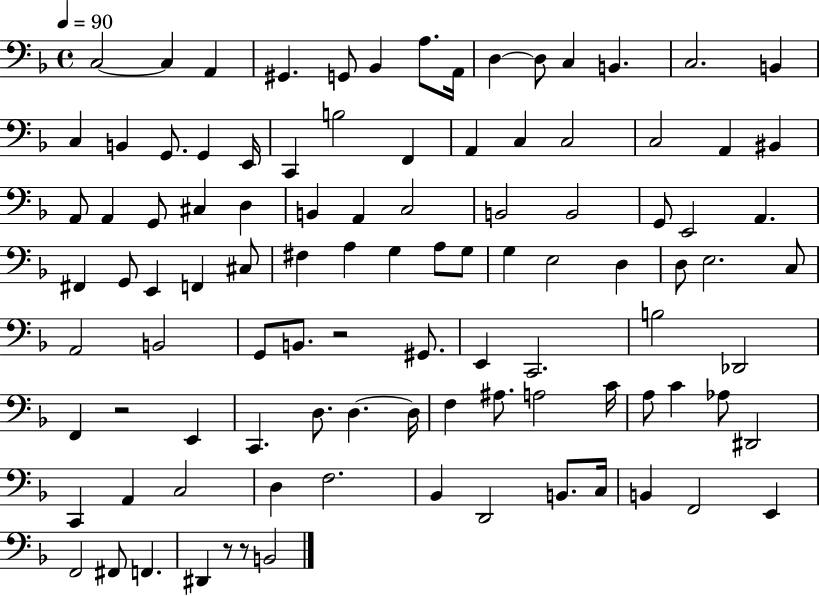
{
  \clef bass
  \time 4/4
  \defaultTimeSignature
  \key f \major
  \tempo 4 = 90
  c2~ c4 a,4 | gis,4. g,8 bes,4 a8. a,16 | d4~ d8 c4 b,4. | c2. b,4 | \break c4 b,4 g,8. g,4 e,16 | c,4 b2 f,4 | a,4 c4 c2 | c2 a,4 bis,4 | \break a,8 a,4 g,8 cis4 d4 | b,4 a,4 c2 | b,2 b,2 | g,8 e,2 a,4. | \break fis,4 g,8 e,4 f,4 cis8 | fis4 a4 g4 a8 g8 | g4 e2 d4 | d8 e2. c8 | \break a,2 b,2 | g,8 b,8. r2 gis,8. | e,4 c,2. | b2 des,2 | \break f,4 r2 e,4 | c,4. d8. d4.~ d16 | f4 ais8. a2 c'16 | a8 c'4 aes8 dis,2 | \break c,4 a,4 c2 | d4 f2. | bes,4 d,2 b,8. c16 | b,4 f,2 e,4 | \break f,2 fis,8 f,4. | dis,4 r8 r8 b,2 | \bar "|."
}